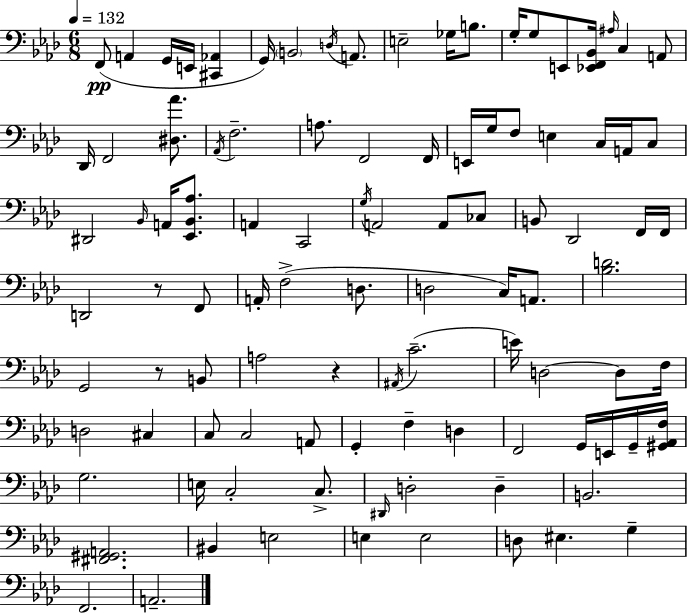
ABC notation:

X:1
T:
M:6/8
L:1/8
Q:1/4=132
K:Fm clef=bass
(!pp!F,, =A,,2 G,,/2 =E,,/2 [^C,,_A,,]2 | G,,/2) =B,,4 {/=D,/2} =A,,3/2 | !tenuto!=E,4 _G,/2 =B,3/2 | .G,/2 G, =E,, [_E,,F,,B,,]/2 {^A,/2} C,2 =A,, |
D,,/2 F,,4 [^D,A]3/2 | {/A,,/2} !tenuto!F,6 | =A,3/2 F,,4 F,,/2 | =E,,/2 G,/2 F, =E,2 C,/2 =A,,/2 C, |
^D,,4 {B,,/2} =A,,/2 [E,,B,,_A,]3/2 | =A,,2 C,,4 | {/G,/2} =A,,4 =A,, _C, | =B,, D,,4 F,,/2 F,,/2 |
=D,,4 z F,, | .=A,,/2 (!accent!F,4 =D,3/2 | =D,4 C,/2) =A,,3/2 | [B,=D]6 |
G,,4 z =B,, | =A,4 z2 | {/^A,,/2} (!tenuto!C6 | =E/2) =D,4- =D, F,/2 |
=D,4 ^C,2 | C, C,4 =A,, | .G,,2 !tenuto!F,2 =D,2 | F,,4 G,,/2 =E,,/2 !tenuto!G,,/2 [^G,,A,,F,]/2 |
G,6 | =E,/2 .C,4 !accent!C,3/2 | {^D,,/2} .=D,4 !tenuto!=D,2 | =B,,6 |
[^F,,^G,,=A,,]6 | ^B,,2 =E,4 | =E,2 =E,4 | =D, ^E,3 !tenuto!G,2 |
F,,6 | !tenuto!=A,,6 |]